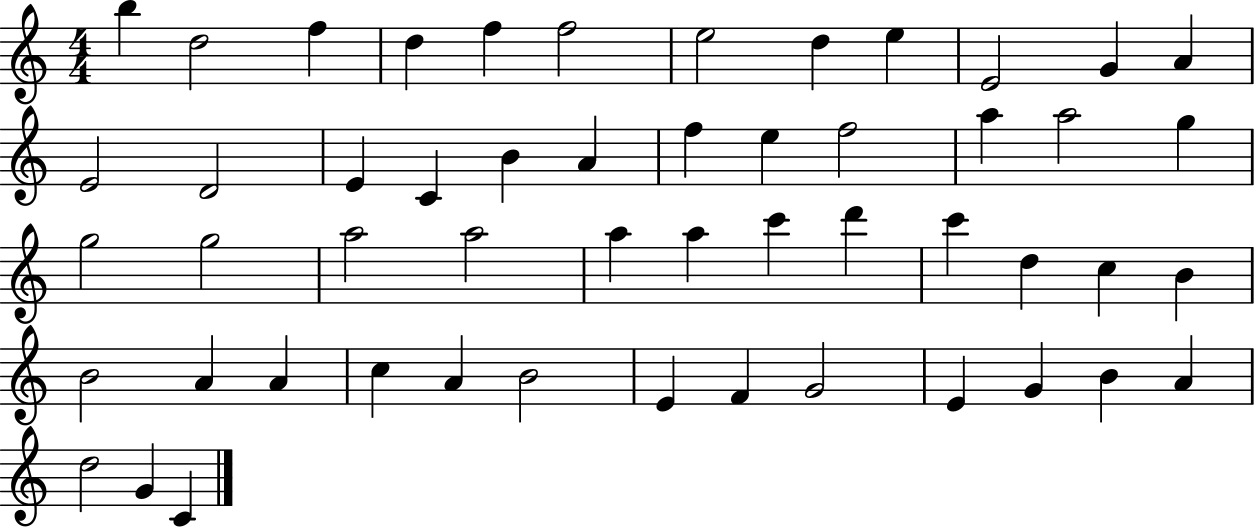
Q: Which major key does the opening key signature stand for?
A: C major